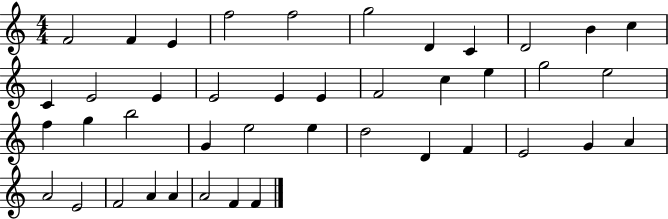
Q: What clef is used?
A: treble